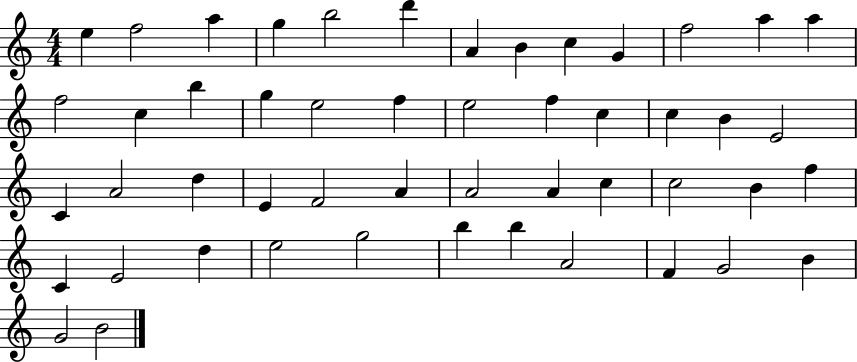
X:1
T:
M:4/4
L:1/8
K:C
e2 f4 a2 | g2 b4 d'2 | A2 B2 c2 G2 | f4 a2 a2 |
f4 c2 b2 | g2 e4 f2 | e4 f2 c2 | c2 B2 E4 |
C2 A4 d2 | E2 F4 A2 | A4 A2 c2 | c4 B2 f2 |
C2 E4 d2 | e4 g4 | b2 b2 A4 | F2 G4 B2 |
G4 B4 |]